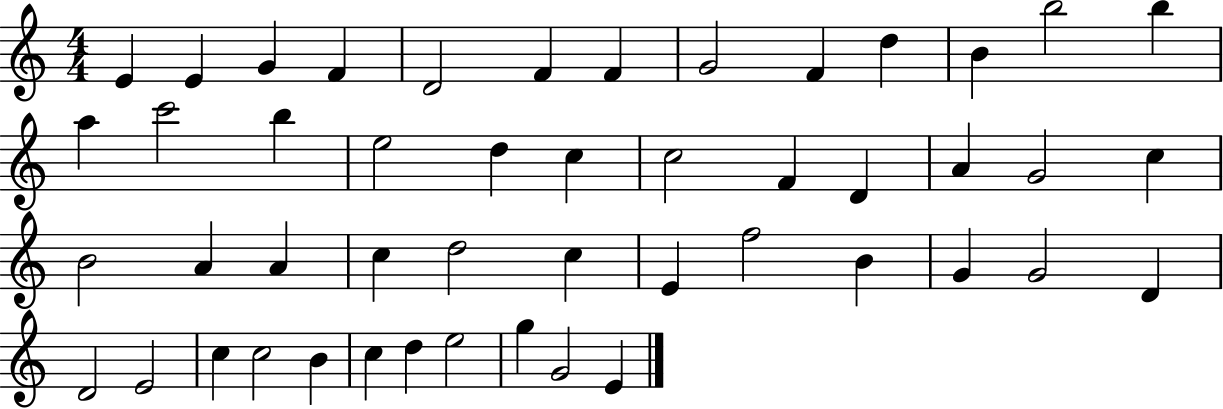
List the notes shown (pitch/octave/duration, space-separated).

E4/q E4/q G4/q F4/q D4/h F4/q F4/q G4/h F4/q D5/q B4/q B5/h B5/q A5/q C6/h B5/q E5/h D5/q C5/q C5/h F4/q D4/q A4/q G4/h C5/q B4/h A4/q A4/q C5/q D5/h C5/q E4/q F5/h B4/q G4/q G4/h D4/q D4/h E4/h C5/q C5/h B4/q C5/q D5/q E5/h G5/q G4/h E4/q